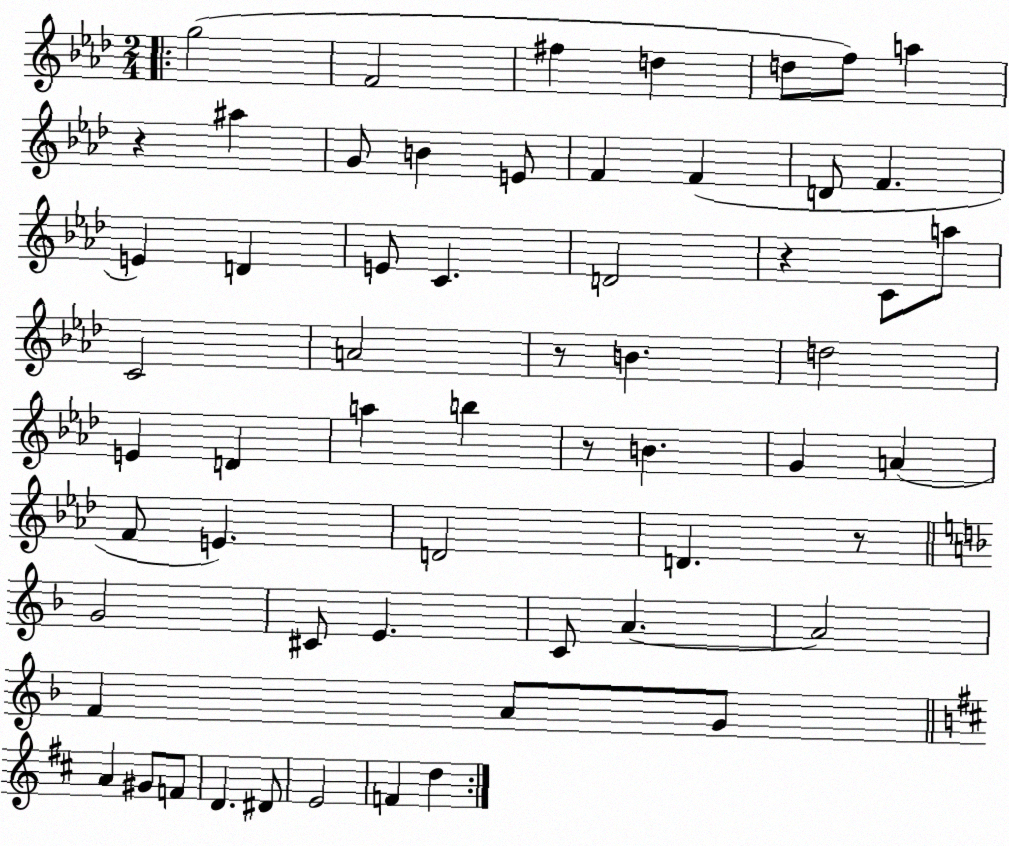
X:1
T:
M:2/4
L:1/8
K:Ab
|: (g4 | F4 | ^f2 =d2 | =d f) =a2 |
z2 ^a2 | G =B2 =E | F2 (F2 | =D F3 |
=E2) =D2 | =E C3 | =D4 | z2 C =a |
C4 | =A4 | z =B3 | =d4 |
=E2 =D2 | =a2 =b2 | z =B3 | G2 (=A2 |
F =E3) | =D4 | =D3 z ||
K:Dm
G4 | ^C E3 | C A3- | A4 |
F2 A G ||
K:Bm
A2 ^G =F | D3 ^D | E4 | =F2 d2 :|